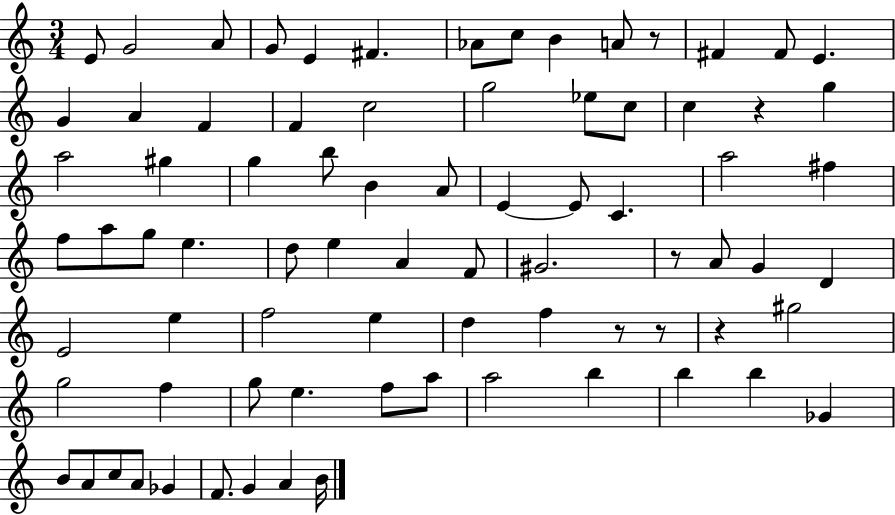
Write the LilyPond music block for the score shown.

{
  \clef treble
  \numericTimeSignature
  \time 3/4
  \key c \major
  e'8 g'2 a'8 | g'8 e'4 fis'4. | aes'8 c''8 b'4 a'8 r8 | fis'4 fis'8 e'4. | \break g'4 a'4 f'4 | f'4 c''2 | g''2 ees''8 c''8 | c''4 r4 g''4 | \break a''2 gis''4 | g''4 b''8 b'4 a'8 | e'4~ e'8 c'4. | a''2 fis''4 | \break f''8 a''8 g''8 e''4. | d''8 e''4 a'4 f'8 | gis'2. | r8 a'8 g'4 d'4 | \break e'2 e''4 | f''2 e''4 | d''4 f''4 r8 r8 | r4 gis''2 | \break g''2 f''4 | g''8 e''4. f''8 a''8 | a''2 b''4 | b''4 b''4 ges'4 | \break b'8 a'8 c''8 a'8 ges'4 | f'8. g'4 a'4 b'16 | \bar "|."
}